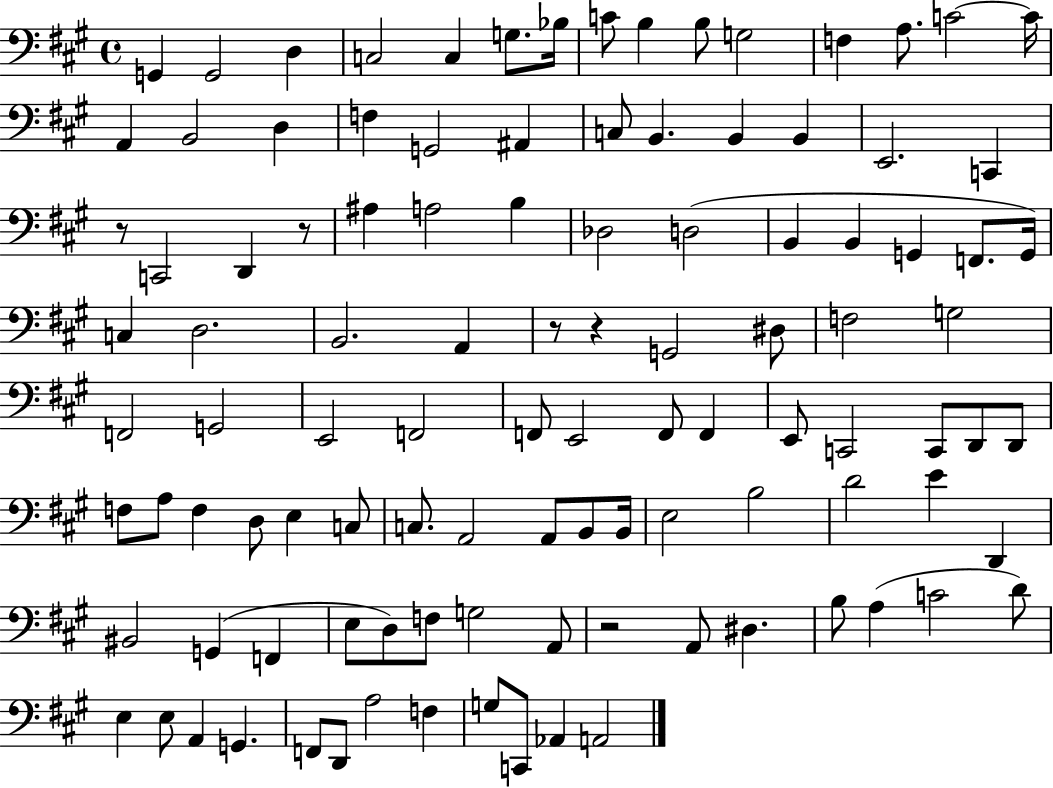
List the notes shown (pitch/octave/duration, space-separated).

G2/q G2/h D3/q C3/h C3/q G3/e. Bb3/s C4/e B3/q B3/e G3/h F3/q A3/e. C4/h C4/s A2/q B2/h D3/q F3/q G2/h A#2/q C3/e B2/q. B2/q B2/q E2/h. C2/q R/e C2/h D2/q R/e A#3/q A3/h B3/q Db3/h D3/h B2/q B2/q G2/q F2/e. G2/s C3/q D3/h. B2/h. A2/q R/e R/q G2/h D#3/e F3/h G3/h F2/h G2/h E2/h F2/h F2/e E2/h F2/e F2/q E2/e C2/h C2/e D2/e D2/e F3/e A3/e F3/q D3/e E3/q C3/e C3/e. A2/h A2/e B2/e B2/s E3/h B3/h D4/h E4/q D2/q B#2/h G2/q F2/q E3/e D3/e F3/e G3/h A2/e R/h A2/e D#3/q. B3/e A3/q C4/h D4/e E3/q E3/e A2/q G2/q. F2/e D2/e A3/h F3/q G3/e C2/e Ab2/q A2/h